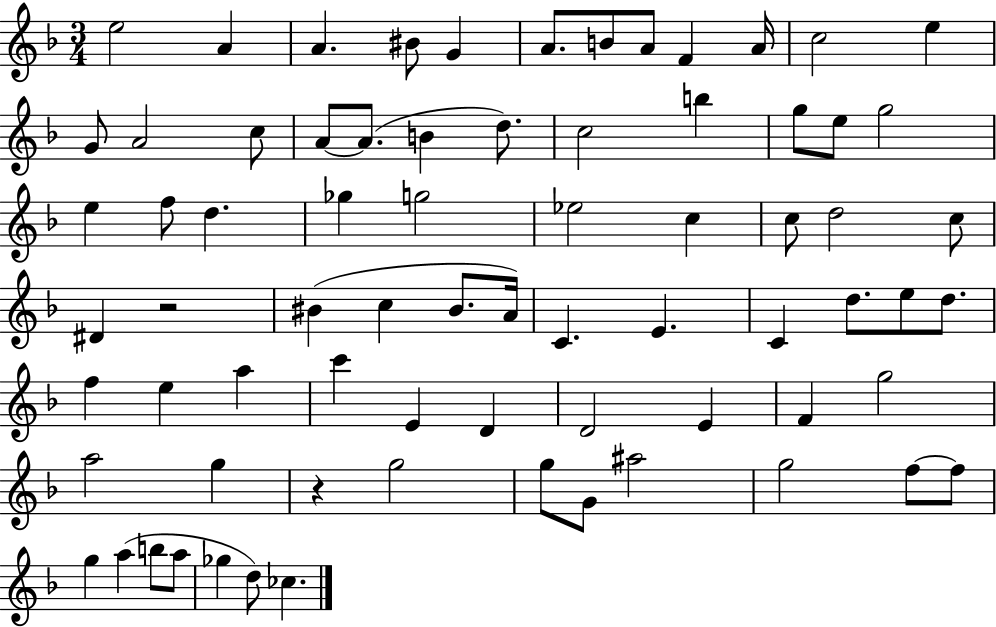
E5/h A4/q A4/q. B#4/e G4/q A4/e. B4/e A4/e F4/q A4/s C5/h E5/q G4/e A4/h C5/e A4/e A4/e. B4/q D5/e. C5/h B5/q G5/e E5/e G5/h E5/q F5/e D5/q. Gb5/q G5/h Eb5/h C5/q C5/e D5/h C5/e D#4/q R/h B#4/q C5/q B#4/e. A4/s C4/q. E4/q. C4/q D5/e. E5/e D5/e. F5/q E5/q A5/q C6/q E4/q D4/q D4/h E4/q F4/q G5/h A5/h G5/q R/q G5/h G5/e G4/e A#5/h G5/h F5/e F5/e G5/q A5/q B5/e A5/e Gb5/q D5/e Cb5/q.